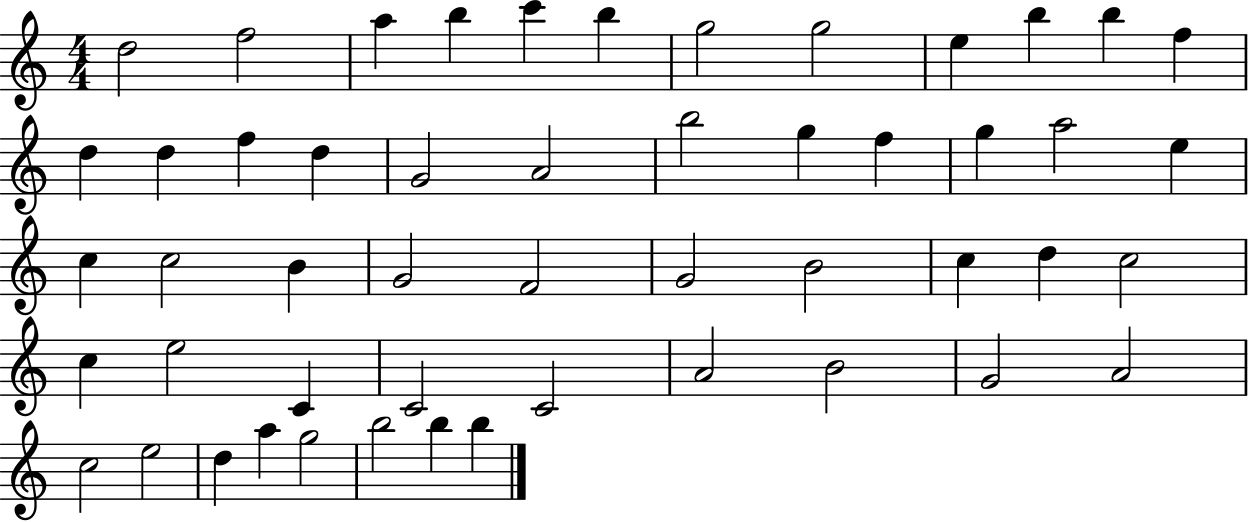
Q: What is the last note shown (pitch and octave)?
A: B5